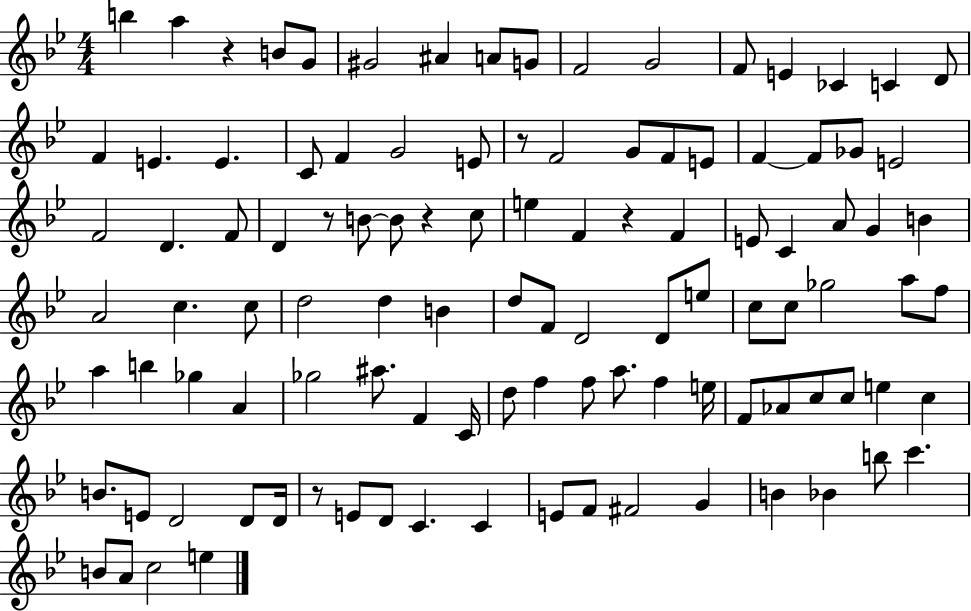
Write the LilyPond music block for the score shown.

{
  \clef treble
  \numericTimeSignature
  \time 4/4
  \key bes \major
  b''4 a''4 r4 b'8 g'8 | gis'2 ais'4 a'8 g'8 | f'2 g'2 | f'8 e'4 ces'4 c'4 d'8 | \break f'4 e'4. e'4. | c'8 f'4 g'2 e'8 | r8 f'2 g'8 f'8 e'8 | f'4~ f'8 ges'8 e'2 | \break f'2 d'4. f'8 | d'4 r8 b'8~ b'8 r4 c''8 | e''4 f'4 r4 f'4 | e'8 c'4 a'8 g'4 b'4 | \break a'2 c''4. c''8 | d''2 d''4 b'4 | d''8 f'8 d'2 d'8 e''8 | c''8 c''8 ges''2 a''8 f''8 | \break a''4 b''4 ges''4 a'4 | ges''2 ais''8. f'4 c'16 | d''8 f''4 f''8 a''8. f''4 e''16 | f'8 aes'8 c''8 c''8 e''4 c''4 | \break b'8. e'8 d'2 d'8 d'16 | r8 e'8 d'8 c'4. c'4 | e'8 f'8 fis'2 g'4 | b'4 bes'4 b''8 c'''4. | \break b'8 a'8 c''2 e''4 | \bar "|."
}